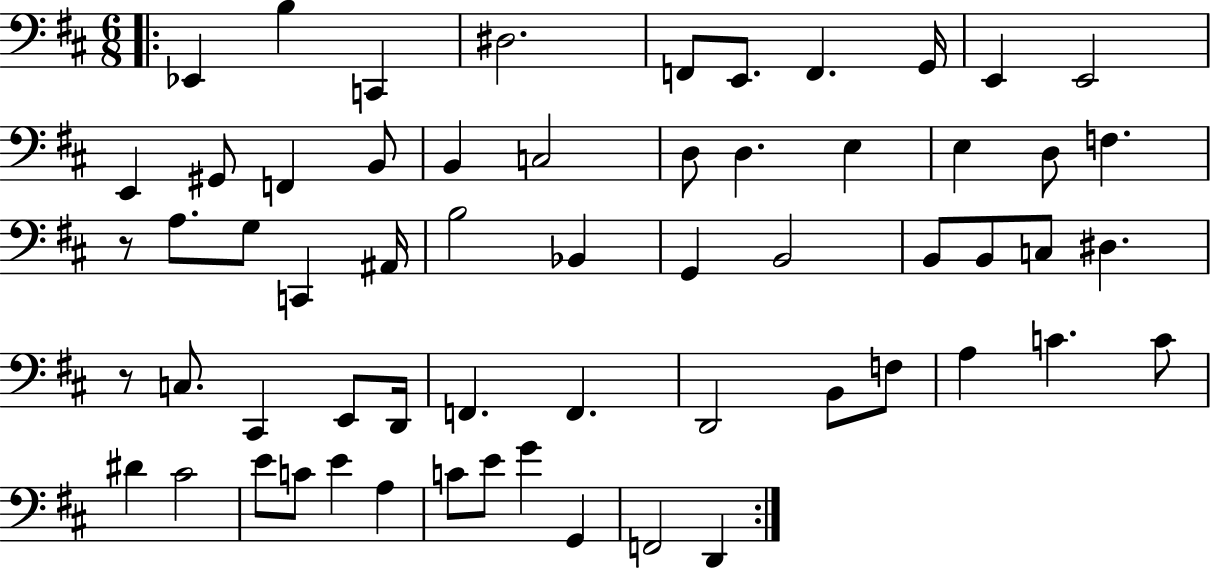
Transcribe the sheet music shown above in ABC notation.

X:1
T:
M:6/8
L:1/8
K:D clef=bass
|: _E,,2 B,2 =C,,2 | ^D,6 | =F,, E,,3/2 =F,,3 G,,/2 | E,,2 E,,4 |
E,,2 ^G,, =F,,2 B,, | B,,2 =C,4 | D, D,3 E,2 | E,2 D, =F,3 |
z A,3/2 G, =C,,2 ^A,,/2 | B,4 _B,,2 | G,,2 B,,4 | B,, B,, =C, ^D,3 |
z =C,3/2 ^C,,2 E,, D,,/2 | =F,,3 =F,,3 | D,,4 B,, =F, | A,2 =C3 =C |
^D2 C4 | E =C E2 A,2 | =C E G2 G,,2 | =F,,4 D,,2 :|